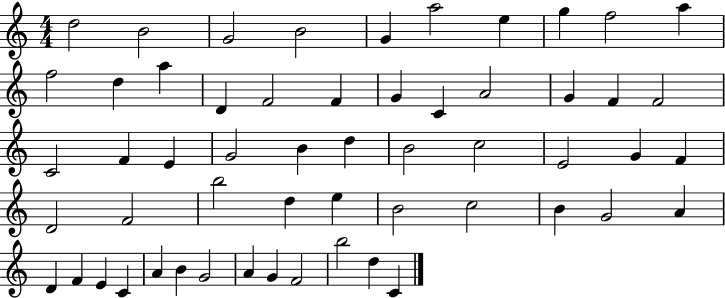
{
  \clef treble
  \numericTimeSignature
  \time 4/4
  \key c \major
  d''2 b'2 | g'2 b'2 | g'4 a''2 e''4 | g''4 f''2 a''4 | \break f''2 d''4 a''4 | d'4 f'2 f'4 | g'4 c'4 a'2 | g'4 f'4 f'2 | \break c'2 f'4 e'4 | g'2 b'4 d''4 | b'2 c''2 | e'2 g'4 f'4 | \break d'2 f'2 | b''2 d''4 e''4 | b'2 c''2 | b'4 g'2 a'4 | \break d'4 f'4 e'4 c'4 | a'4 b'4 g'2 | a'4 g'4 f'2 | b''2 d''4 c'4 | \break \bar "|."
}